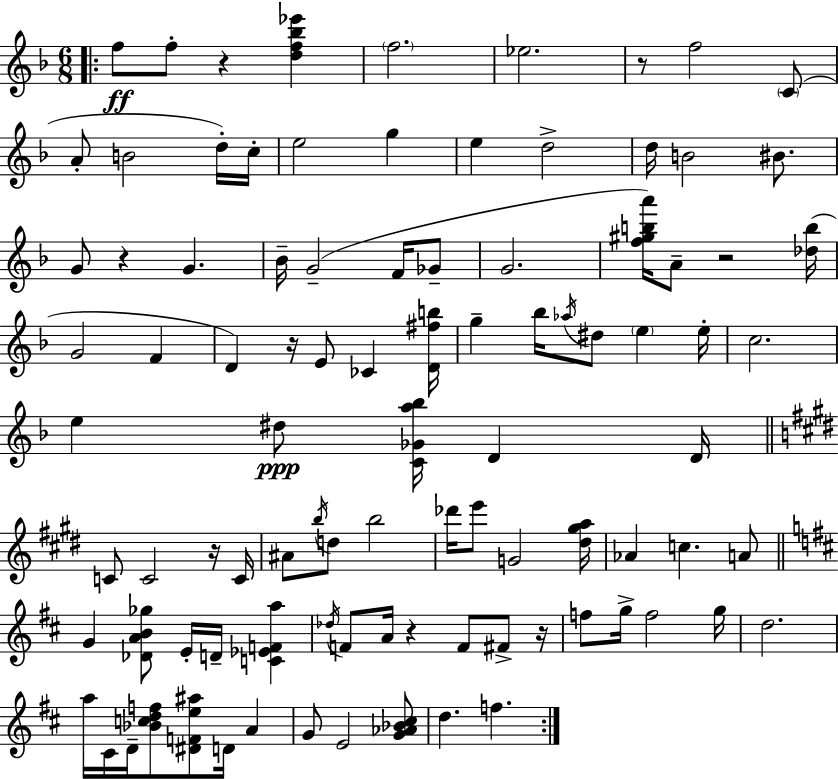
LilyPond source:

{
  \clef treble
  \numericTimeSignature
  \time 6/8
  \key d \minor
  \repeat volta 2 { \bar ".|:" f''8\ff f''8-. r4 <d'' f'' bes'' ees'''>4 | \parenthesize f''2. | ees''2. | r8 f''2 \parenthesize c'8( | \break a'8-. b'2 d''16-.) c''16-. | e''2 g''4 | e''4 d''2-> | d''16 b'2 bis'8. | \break g'8 r4 g'4. | bes'16-- g'2--( f'16 ges'8-- | g'2. | <f'' gis'' b'' a'''>16) a'8-- r2 <des'' b''>16( | \break g'2 f'4 | d'4) r16 e'8 ces'4 <d' fis'' b''>16 | g''4-- bes''16 \acciaccatura { aes''16 } dis''8 \parenthesize e''4 e''16-. | c''2. | \break e''4 dis''8\ppp <c' ges' a'' bes''>16 d'4 d'16 | \bar "||" \break \key e \major c'8 c'2 r16 c'16 | ais'8 \acciaccatura { b''16 } d''8 b''2 | des'''16 e'''8 g'2 <dis'' gis'' a''>16 | aes'4 c''4. a'8 | \break \bar "||" \break \key b \minor g'4 <des' a' b' ges''>8 e'16-. d'16-- <c' ees' f' a''>4 | \acciaccatura { des''16 } f'8 a'16 r4 f'8 fis'8-> r16 | f''8 g''16-> f''2 g''16 | d''2. | \break a''16 cis'16 d'16-- <bes' c'' d'' f''>8 <dis' f' e'' ais''>8 d'16 a'4 | g'8 e'2 <g' aes' bes' cis''>8 | d''4. f''4. | }
}